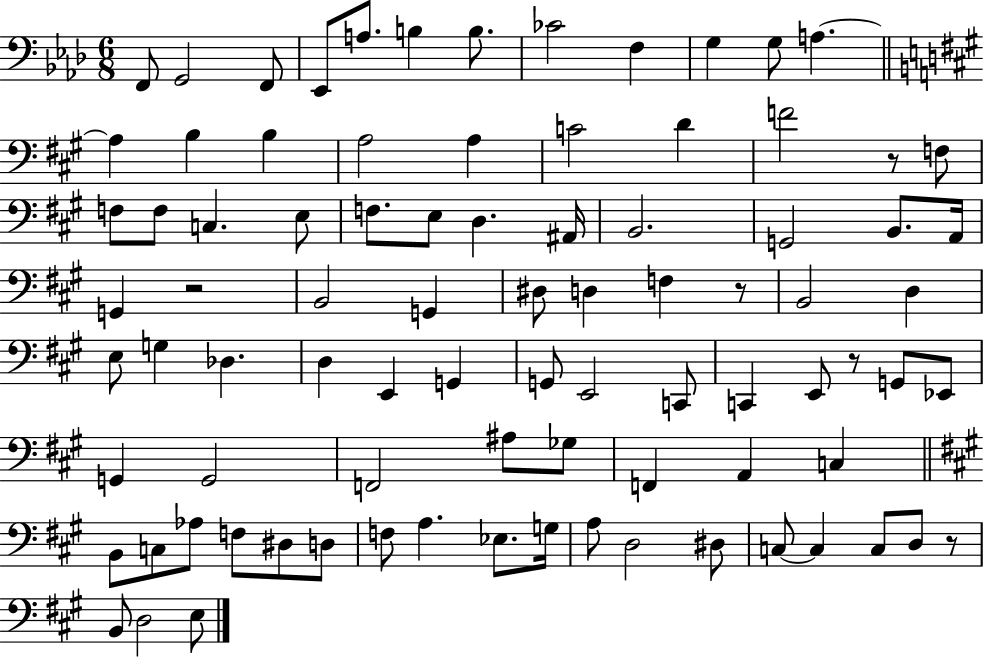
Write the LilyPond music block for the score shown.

{
  \clef bass
  \numericTimeSignature
  \time 6/8
  \key aes \major
  f,8 g,2 f,8 | ees,8 a8. b4 b8. | ces'2 f4 | g4 g8 a4.~ | \break \bar "||" \break \key a \major a4 b4 b4 | a2 a4 | c'2 d'4 | f'2 r8 f8 | \break f8 f8 c4. e8 | f8. e8 d4. ais,16 | b,2. | g,2 b,8. a,16 | \break g,4 r2 | b,2 g,4 | dis8 d4 f4 r8 | b,2 d4 | \break e8 g4 des4. | d4 e,4 g,4 | g,8 e,2 c,8 | c,4 e,8 r8 g,8 ees,8 | \break g,4 g,2 | f,2 ais8 ges8 | f,4 a,4 c4 | \bar "||" \break \key a \major b,8 c8 aes8 f8 dis8 d8 | f8 a4. ees8. g16 | a8 d2 dis8 | c8~ c4 c8 d8 r8 | \break b,8 d2 e8 | \bar "|."
}